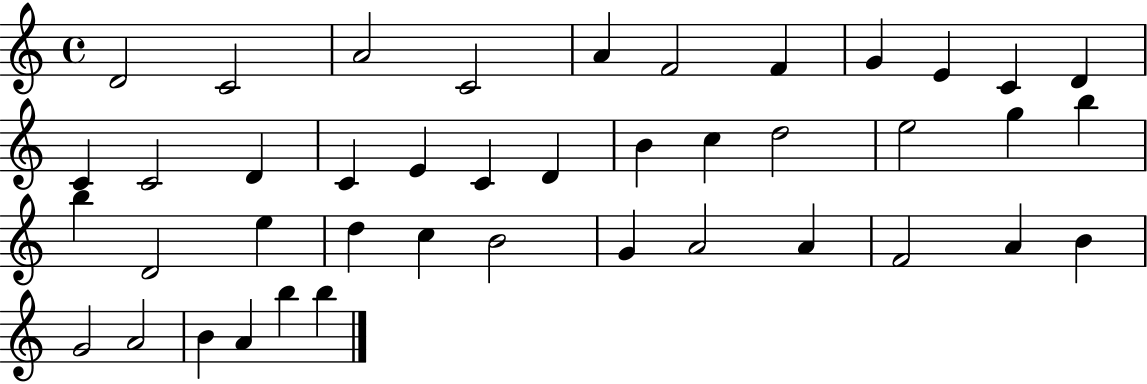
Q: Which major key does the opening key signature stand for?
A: C major